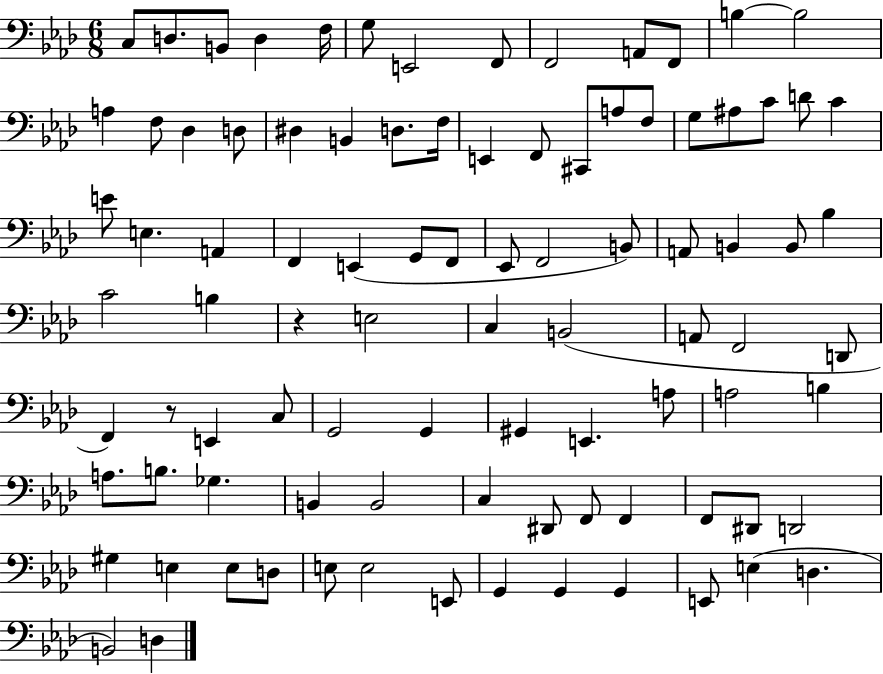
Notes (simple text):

C3/e D3/e. B2/e D3/q F3/s G3/e E2/h F2/e F2/h A2/e F2/e B3/q B3/h A3/q F3/e Db3/q D3/e D#3/q B2/q D3/e. F3/s E2/q F2/e C#2/e A3/e F3/e G3/e A#3/e C4/e D4/e C4/q E4/e E3/q. A2/q F2/q E2/q G2/e F2/e Eb2/e F2/h B2/e A2/e B2/q B2/e Bb3/q C4/h B3/q R/q E3/h C3/q B2/h A2/e F2/h D2/e F2/q R/e E2/q C3/e G2/h G2/q G#2/q E2/q. A3/e A3/h B3/q A3/e. B3/e. Gb3/q. B2/q B2/h C3/q D#2/e F2/e F2/q F2/e D#2/e D2/h G#3/q E3/q E3/e D3/e E3/e E3/h E2/e G2/q G2/q G2/q E2/e E3/q D3/q. B2/h D3/q